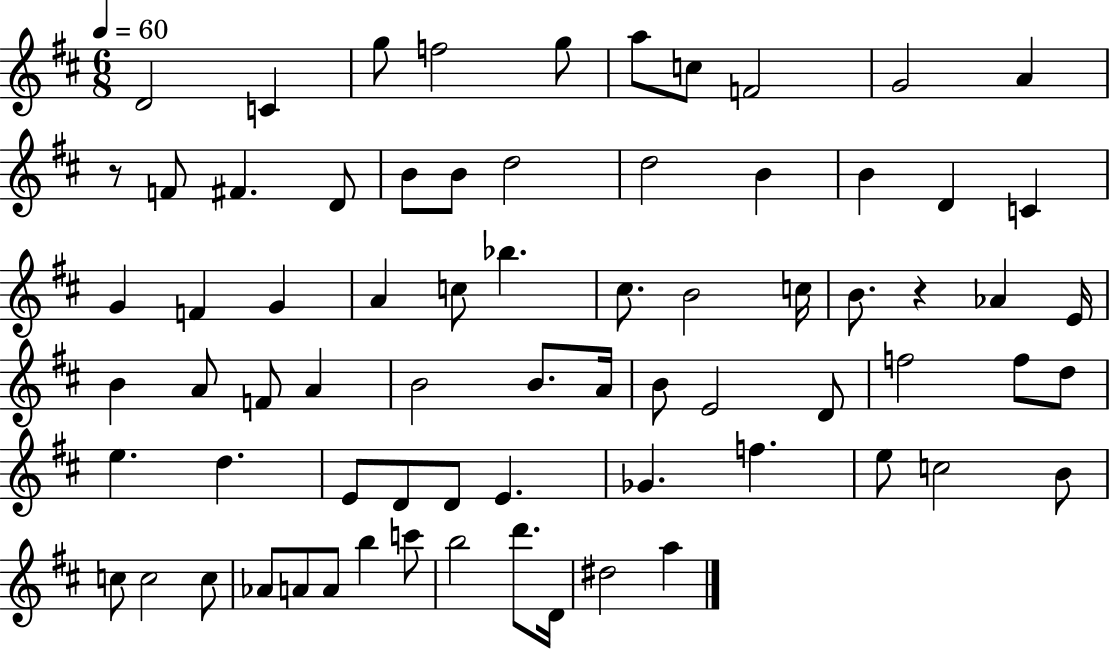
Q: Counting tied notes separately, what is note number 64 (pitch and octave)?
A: B5